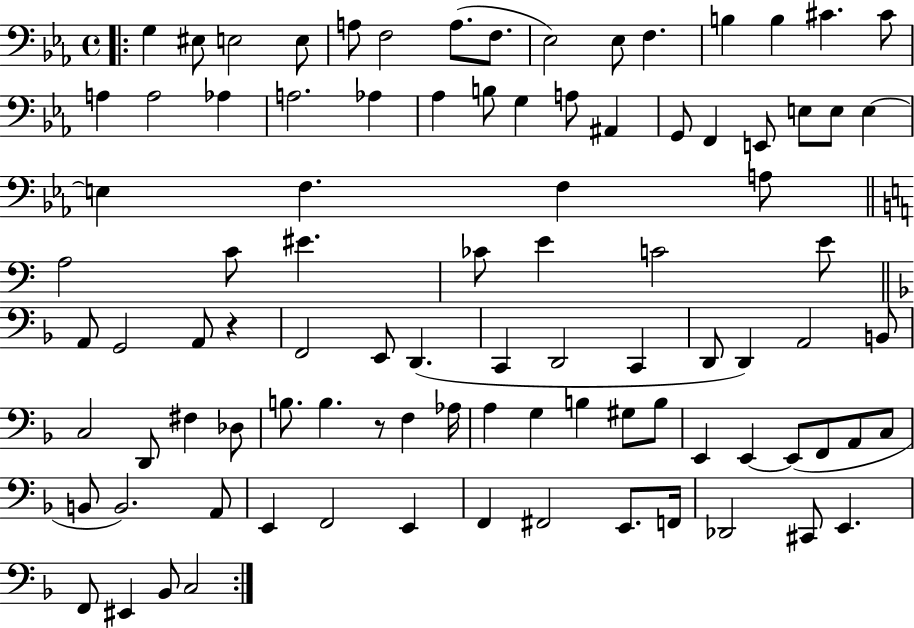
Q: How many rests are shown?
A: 2